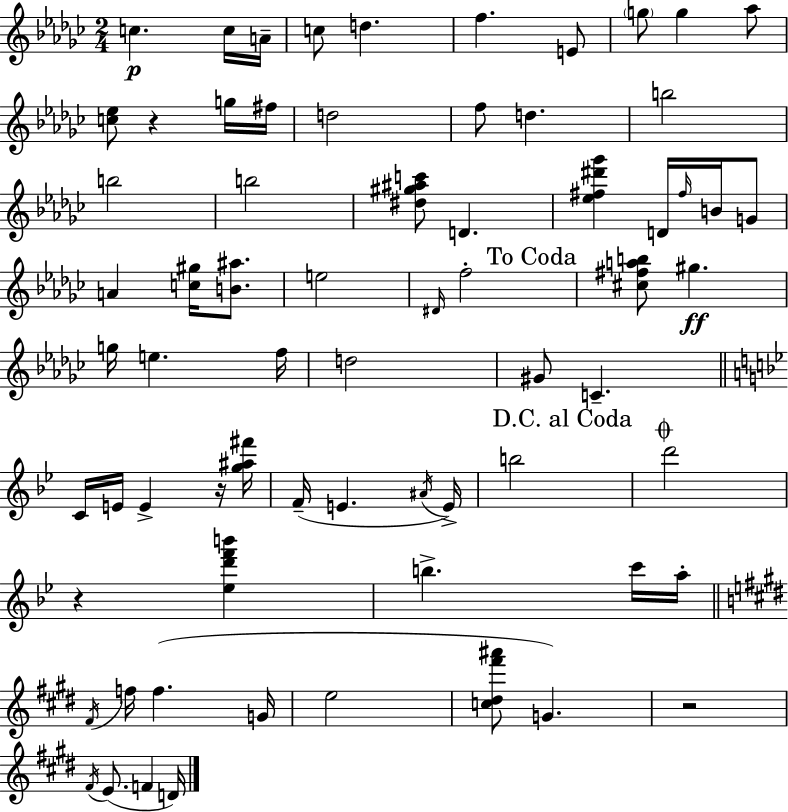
{
  \clef treble
  \numericTimeSignature
  \time 2/4
  \key ees \minor
  c''4.\p c''16 a'16-- | c''8 d''4. | f''4. e'8 | \parenthesize g''8 g''4 aes''8 | \break <c'' ees''>8 r4 g''16 fis''16 | d''2 | f''8 d''4. | b''2 | \break b''2 | b''2 | <dis'' gis'' ais'' c'''>8 d'4. | <ees'' fis'' dis''' ges'''>4 d'16 \grace { fis''16 } b'16 g'8 | \break a'4 <c'' gis''>16 <b' ais''>8. | e''2 | \grace { dis'16 } f''2-. | \once \override Score.RehearsalMark.break-visibility = #begin-of-line-invisible \once \override Score.RehearsalMark.self-alignment-X = #RIGHT \mark "To Coda" <cis'' fis'' a'' b''>8 gis''4.\ff | \break g''16 e''4. f''16 | d''2 | gis'8 c'4.-- | \bar "||" \break \key bes \major c'16 e'16 e'4-> r16 <g'' ais'' fis'''>16 | f'16--( e'4. \acciaccatura { ais'16 }) e'16-> | b''2 | \once \override Score.RehearsalMark.break-visibility = #begin-of-line-invisible \once \override Score.RehearsalMark.self-alignment-X = #RIGHT \mark "D.C. al Coda" <>^\markup { \musicglyph "scripts.coda" } d'''2 | \break r4 <ees'' d''' f''' b'''>4 | b''4.-> c'''16 a''16-. | \bar "||" \break \key e \major \acciaccatura { fis'16 } f''16 f''4.( g'16 | e''2 | <c'' dis'' fis''' ais'''>8 g'4.) | r2 | \break \acciaccatura { fis'16 } e'8.( f'4 d'16) | \bar "|."
}